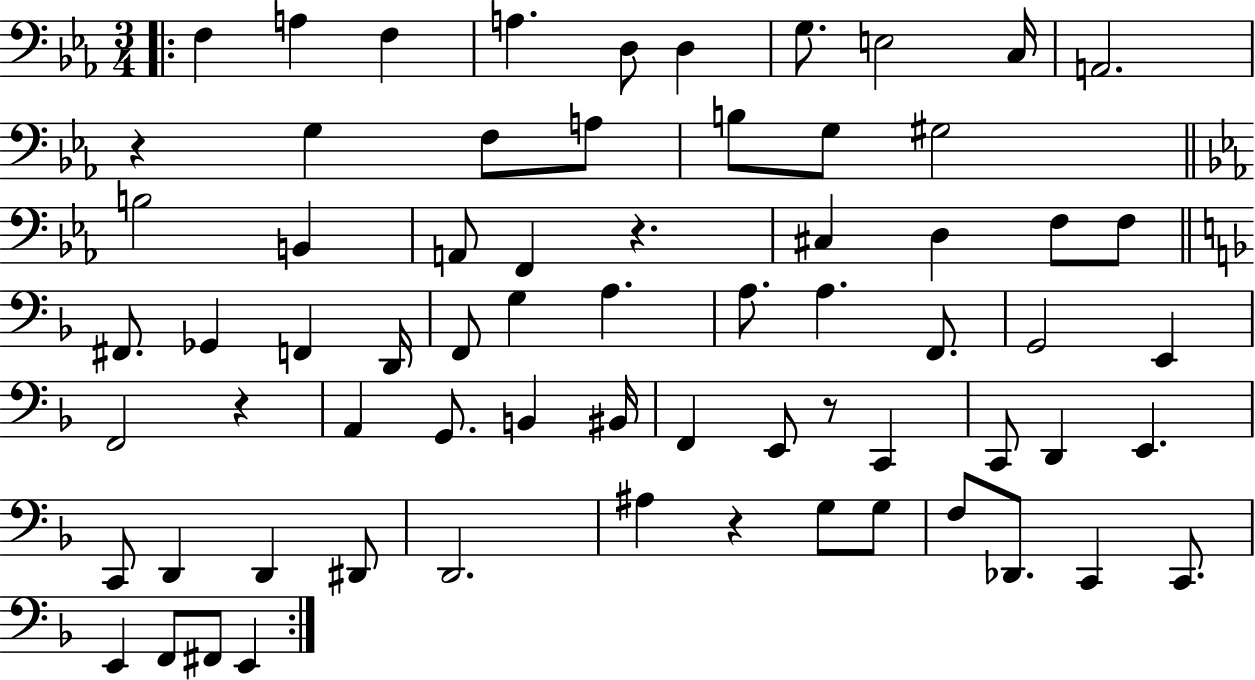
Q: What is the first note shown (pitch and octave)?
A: F3